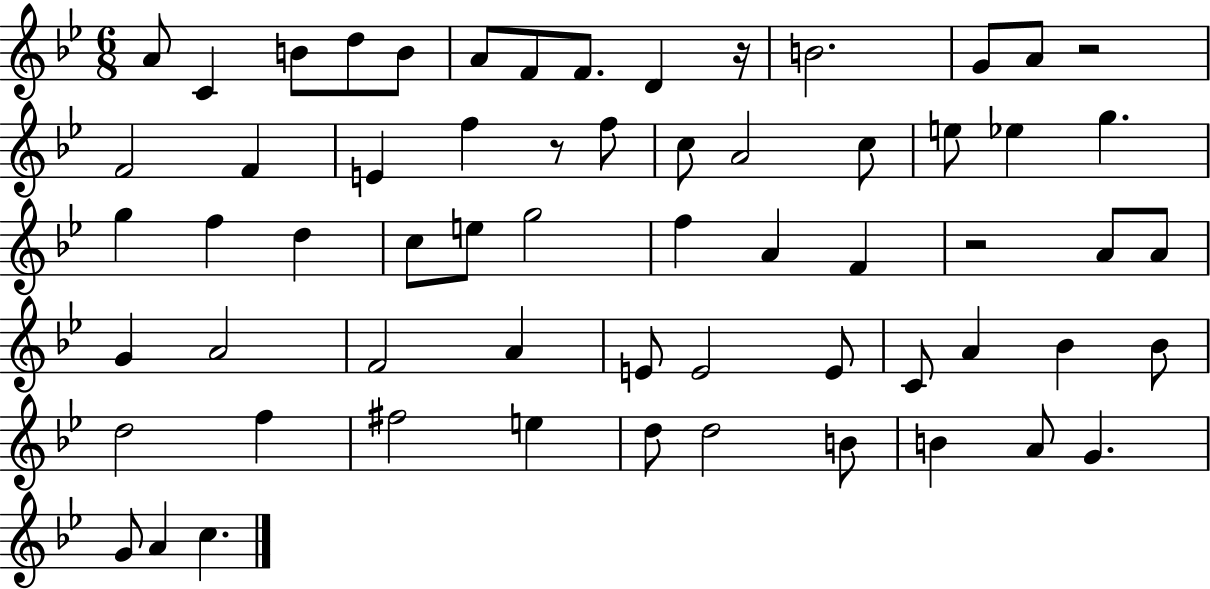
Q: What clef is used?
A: treble